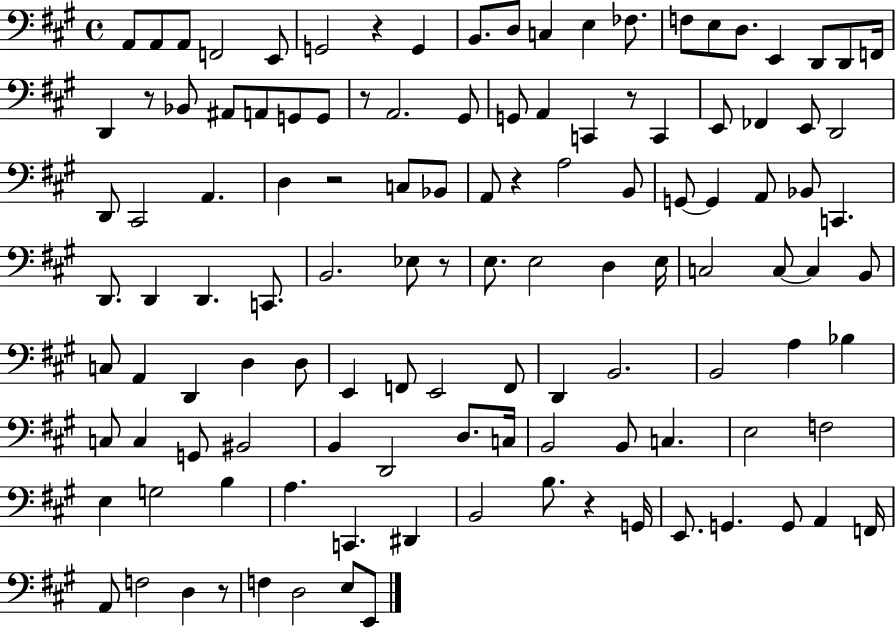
A2/e A2/e A2/e F2/h E2/e G2/h R/q G2/q B2/e. D3/e C3/q E3/q Fb3/e. F3/e E3/e D3/e. E2/q D2/e D2/e F2/s D2/q R/e Bb2/e A#2/e A2/e G2/e G2/e R/e A2/h. G#2/e G2/e A2/q C2/q R/e C2/q E2/e Fb2/q E2/e D2/h D2/e C#2/h A2/q. D3/q R/h C3/e Bb2/e A2/e R/q A3/h B2/e G2/e G2/q A2/e Bb2/e C2/q. D2/e. D2/q D2/q. C2/e. B2/h. Eb3/e R/e E3/e. E3/h D3/q E3/s C3/h C3/e C3/q B2/e C3/e A2/q D2/q D3/q D3/e E2/q F2/e E2/h F2/e D2/q B2/h. B2/h A3/q Bb3/q C3/e C3/q G2/e B#2/h B2/q D2/h D3/e. C3/s B2/h B2/e C3/q. E3/h F3/h E3/q G3/h B3/q A3/q. C2/q. D#2/q B2/h B3/e. R/q G2/s E2/e. G2/q. G2/e A2/q F2/s A2/e F3/h D3/q R/e F3/q D3/h E3/e E2/e